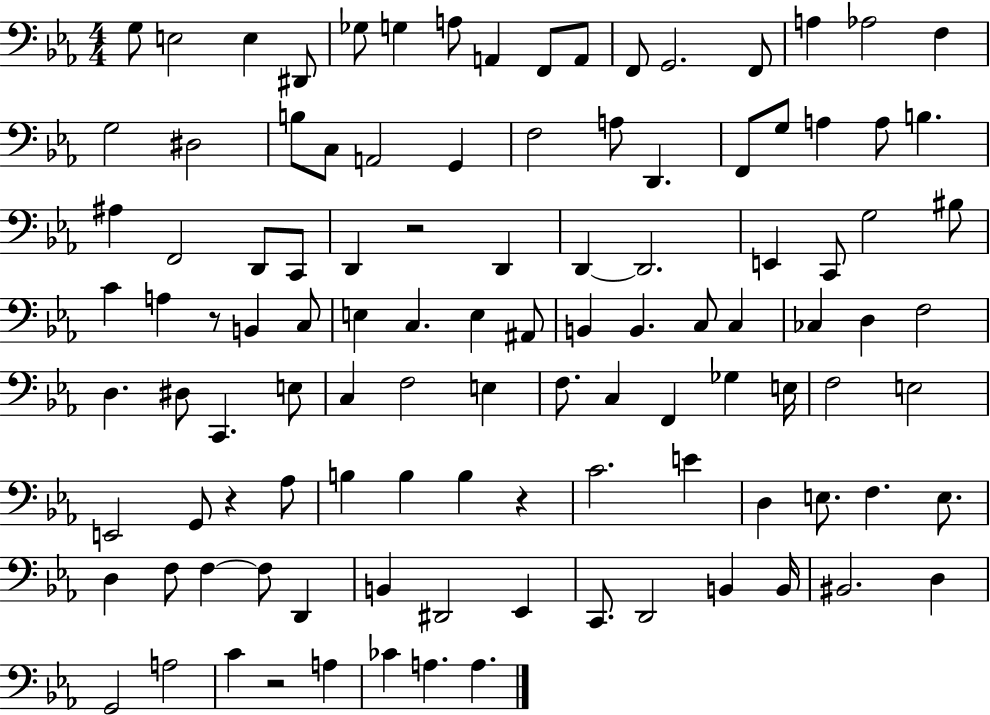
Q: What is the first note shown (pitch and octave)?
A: G3